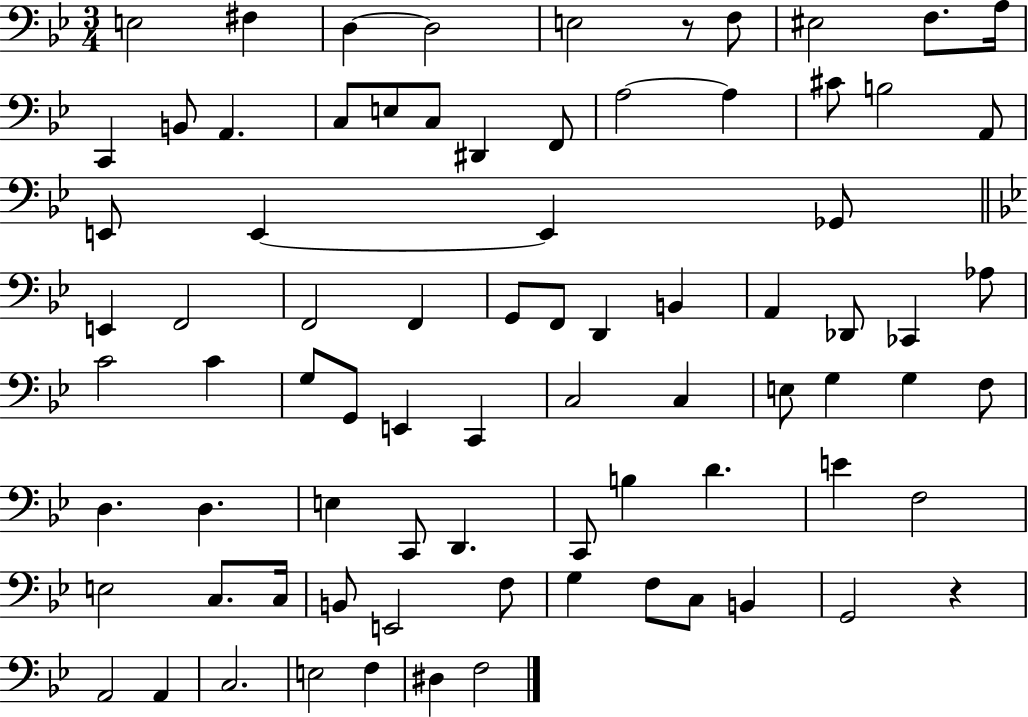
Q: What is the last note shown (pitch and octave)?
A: F3